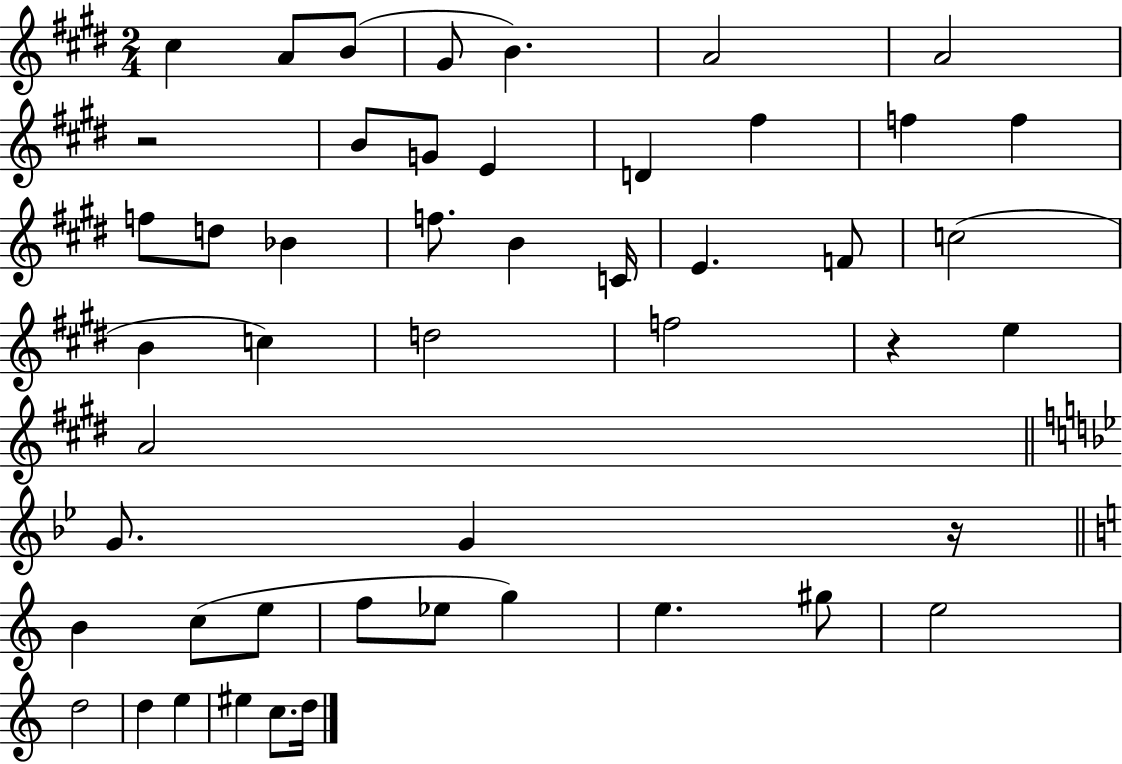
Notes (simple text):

C#5/q A4/e B4/e G#4/e B4/q. A4/h A4/h R/h B4/e G4/e E4/q D4/q F#5/q F5/q F5/q F5/e D5/e Bb4/q F5/e. B4/q C4/s E4/q. F4/e C5/h B4/q C5/q D5/h F5/h R/q E5/q A4/h G4/e. G4/q R/s B4/q C5/e E5/e F5/e Eb5/e G5/q E5/q. G#5/e E5/h D5/h D5/q E5/q E#5/q C5/e. D5/s